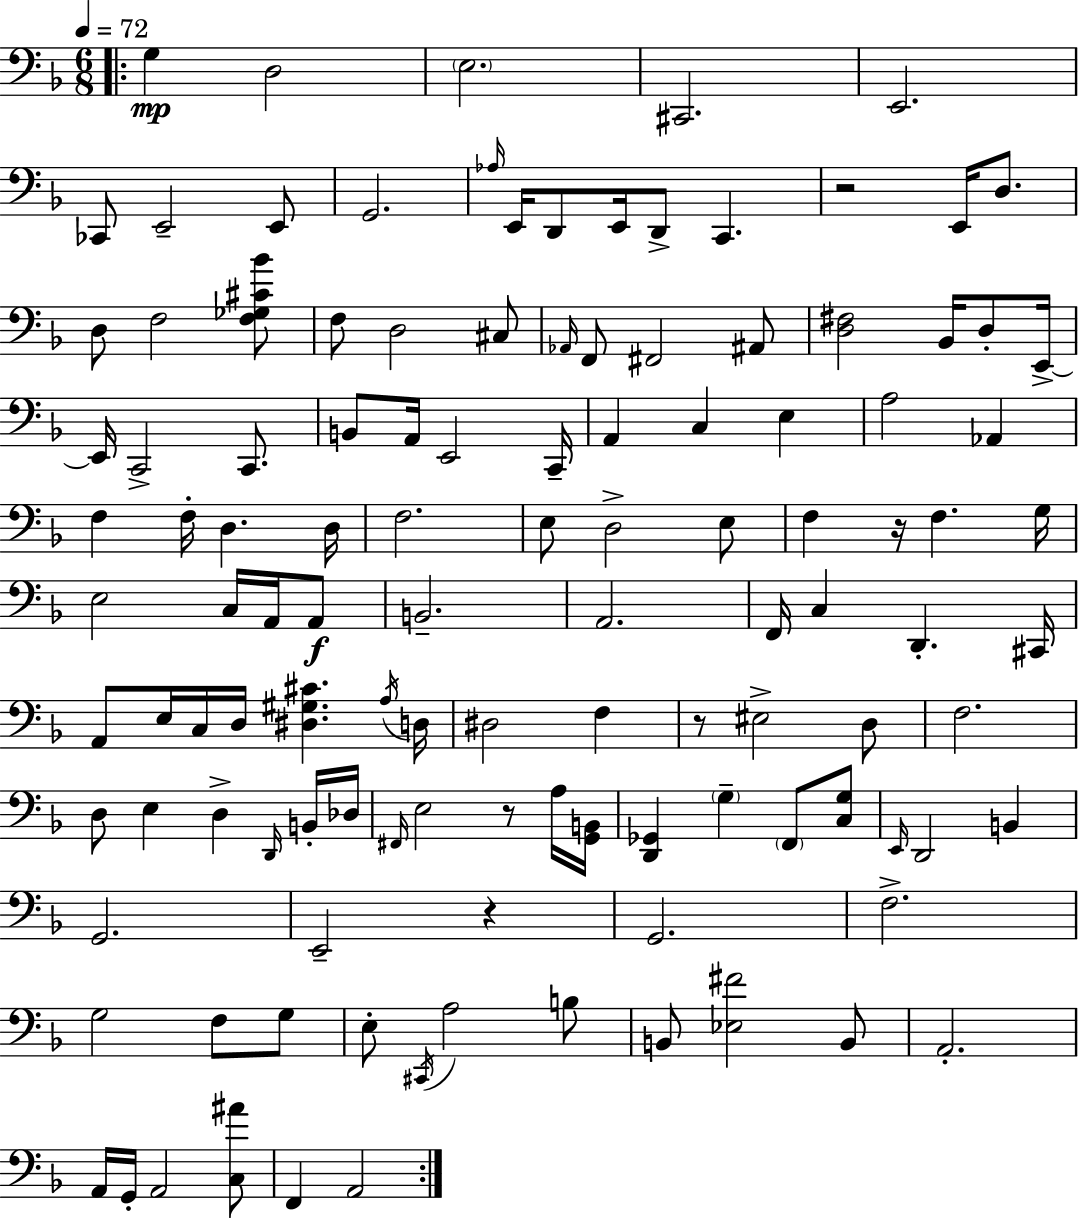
G3/q D3/h E3/h. C#2/h. E2/h. Cb2/e E2/h E2/e G2/h. {Ab3/s} E2/s D2/e E2/s D2/e C2/q. R/h E2/s D3/e. D3/e F3/h [F3,Gb3,C#4,Bb4]/e F3/e D3/h C#3/e {Ab2/s} F2/e F#2/h A#2/e [D3,F#3]/h Bb2/s D3/e E2/s E2/s C2/h C2/e. B2/e A2/s E2/h C2/s A2/q C3/q E3/q A3/h Ab2/q F3/q F3/s D3/q. D3/s F3/h. E3/e D3/h E3/e F3/q R/s F3/q. G3/s E3/h C3/s A2/s A2/e B2/h. A2/h. F2/s C3/q D2/q. C#2/s A2/e E3/s C3/s D3/s [D#3,G#3,C#4]/q. {A3/s} D3/s D#3/h F3/q R/e E#3/h D3/e F3/h. D3/e E3/q D3/q {D2/s} B2/s Db3/s {F#2/s} E3/h R/e A3/s [G2,B2]/s [D2,Gb2]/q G3/q F2/e [C3,G3]/e {E2/s} D2/h B2/q G2/h. E2/h R/q G2/h. F3/h. G3/h F3/e G3/e E3/e {C#2/s} A3/h B3/e B2/e [Eb3,F#4]/h B2/e A2/h. A2/s G2/s A2/h [C3,A#4]/e F2/q A2/h